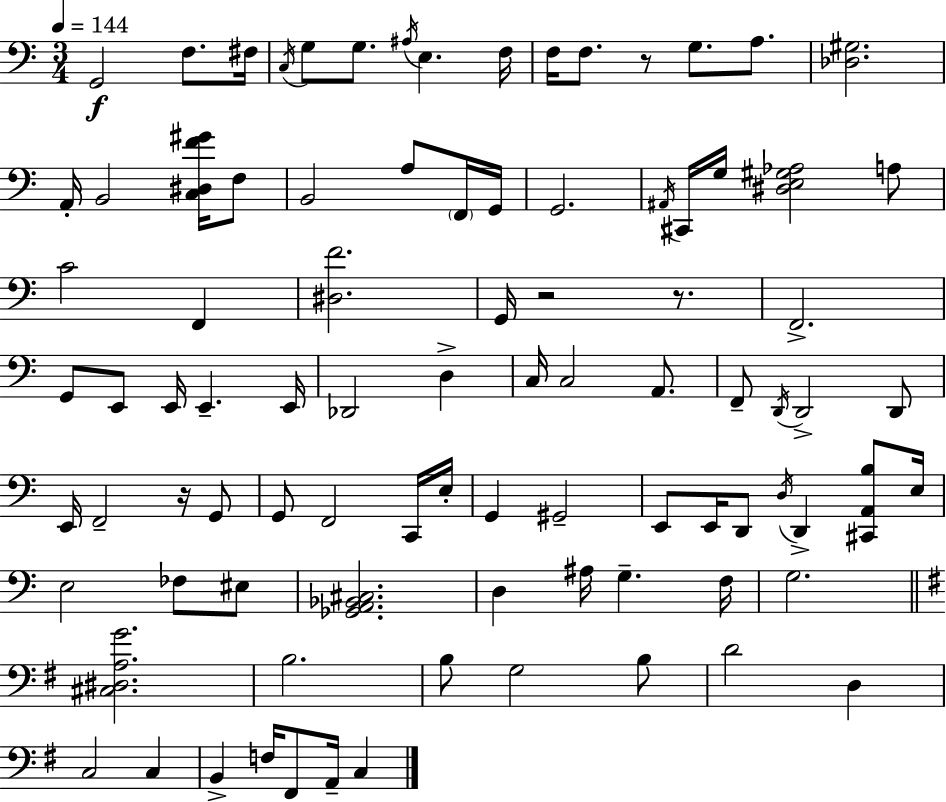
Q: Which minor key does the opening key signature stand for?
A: A minor